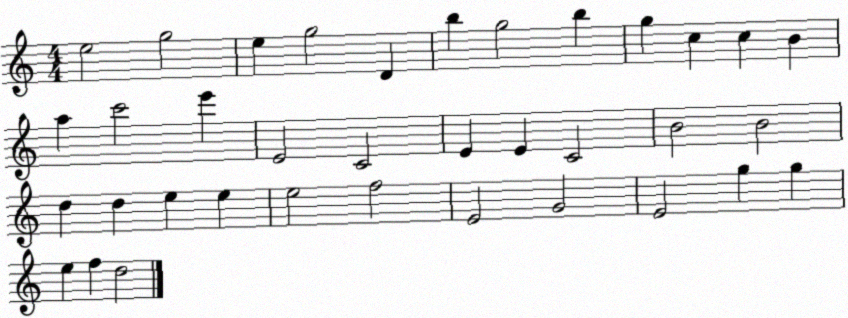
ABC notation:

X:1
T:
M:4/4
L:1/8
K:C
e4 g4 | e2 g4 D2 | b2 g4 b2 | g2 c2 c2 B2 |
a2 c'4 e'2 | E4 C4 | E2 E2 C4 | B4 B4 |
d2 d2 e2 e2 | e4 f4 | E4 G4 | E4 g2 g2 |
e2 f2 d4 |]